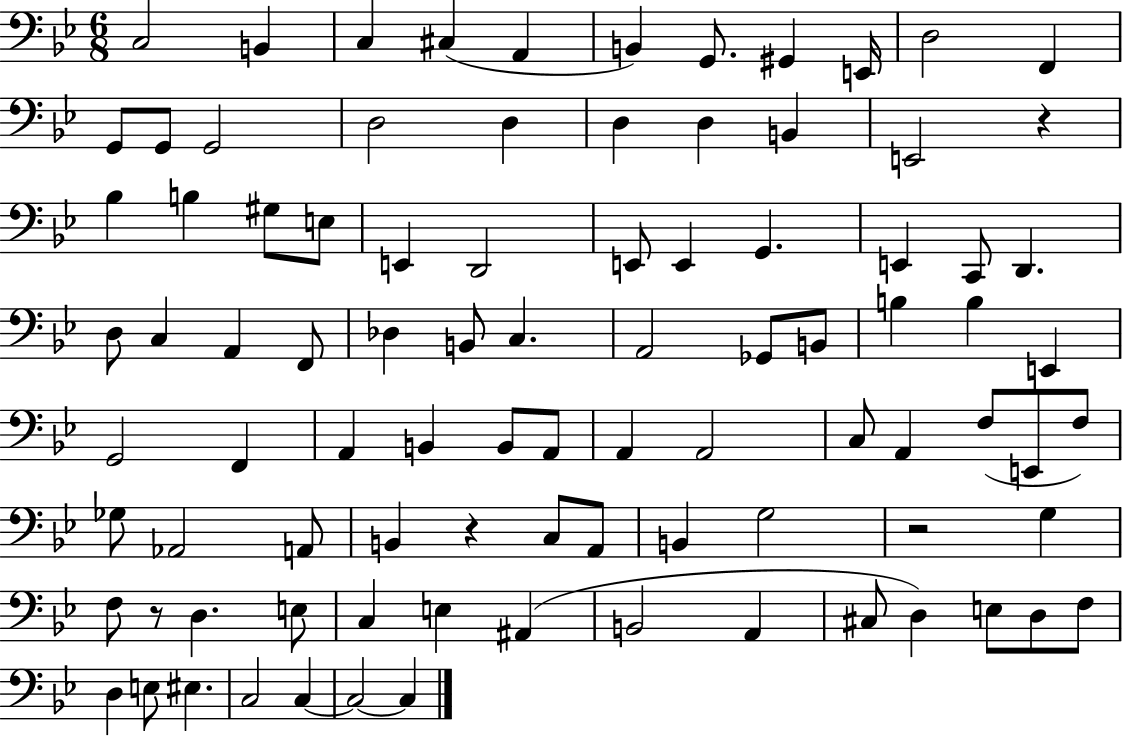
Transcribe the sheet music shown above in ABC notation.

X:1
T:
M:6/8
L:1/8
K:Bb clef=bass
C,4 =B,,2 | C,2 (^C,2 A,,2 | =B,,2) G,,3/2 ^G,,2 =E,,/2 | D,4 F,,2 |
G,, G,, G,,4 | D,4 D,2 | D,2 D,2 =B,,2 | =E,,4 z2 |
B,2 =B,2 ^G, =E, | =E,,2 D,,4 | =E,, =E,,2 G,,3 | =E,,2 C,, D,,3 |
D, C,2 A,,2 F,, | _D,2 =B,, C,3 | A,,4 _G,, =B,, | =B,2 =B,2 =E,,2 |
G,,4 F,,2 | A,,2 =B,,2 =B,, A,, | A,,2 A,,4 | C, A,,2 (F, =E,, F,) |
_G, _A,,4 =A,, | =B,,2 z2 C, A,, | =B,,2 G,4 | z4 G,2 |
F, z D,3 =E, | C,2 =E,2 (^A,,2 | =B,,4 A,,2 | ^C, D,2) =E, D, F, |
D,2 =E, ^E,3 | C,4 C,2- | C,4- C,2 |]